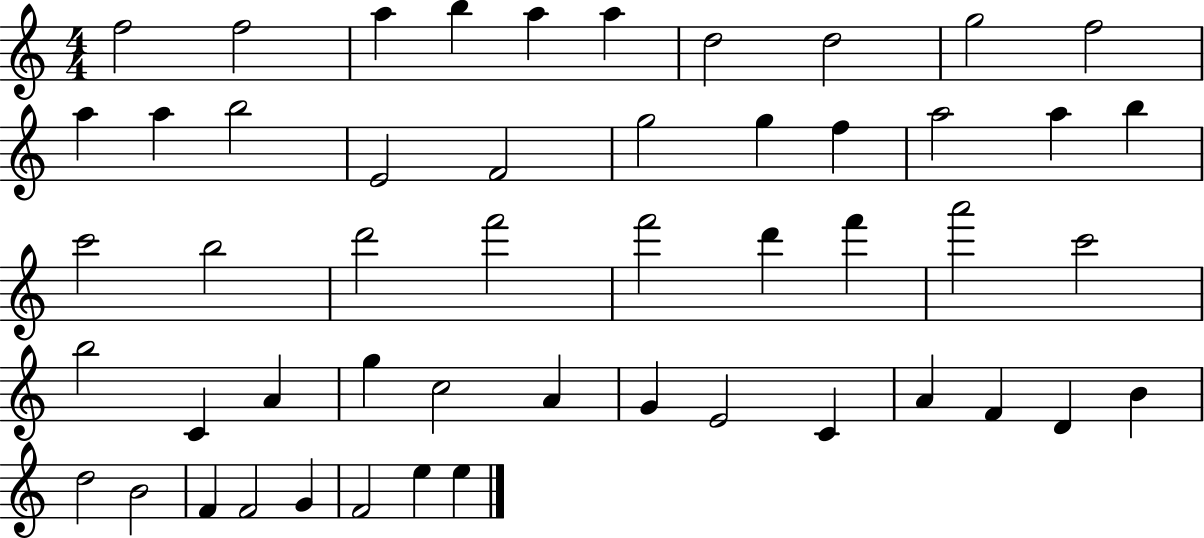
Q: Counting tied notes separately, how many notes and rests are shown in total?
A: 51